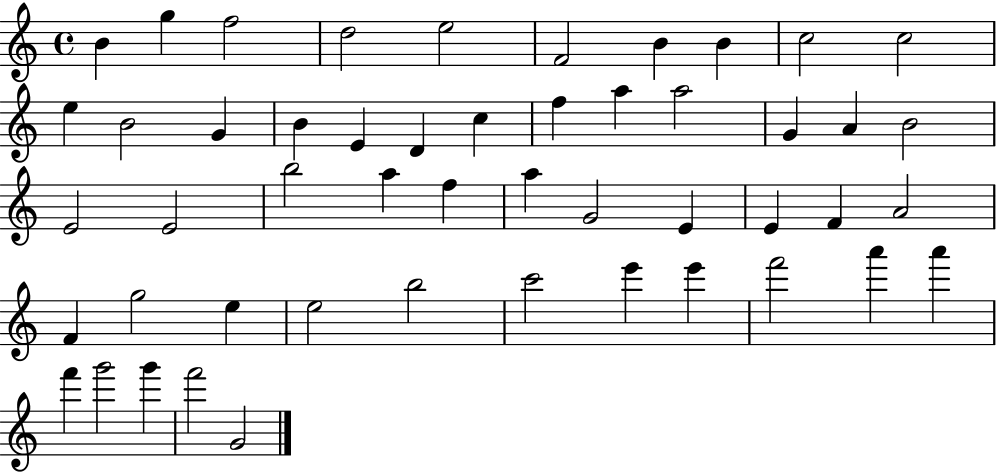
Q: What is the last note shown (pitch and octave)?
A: G4